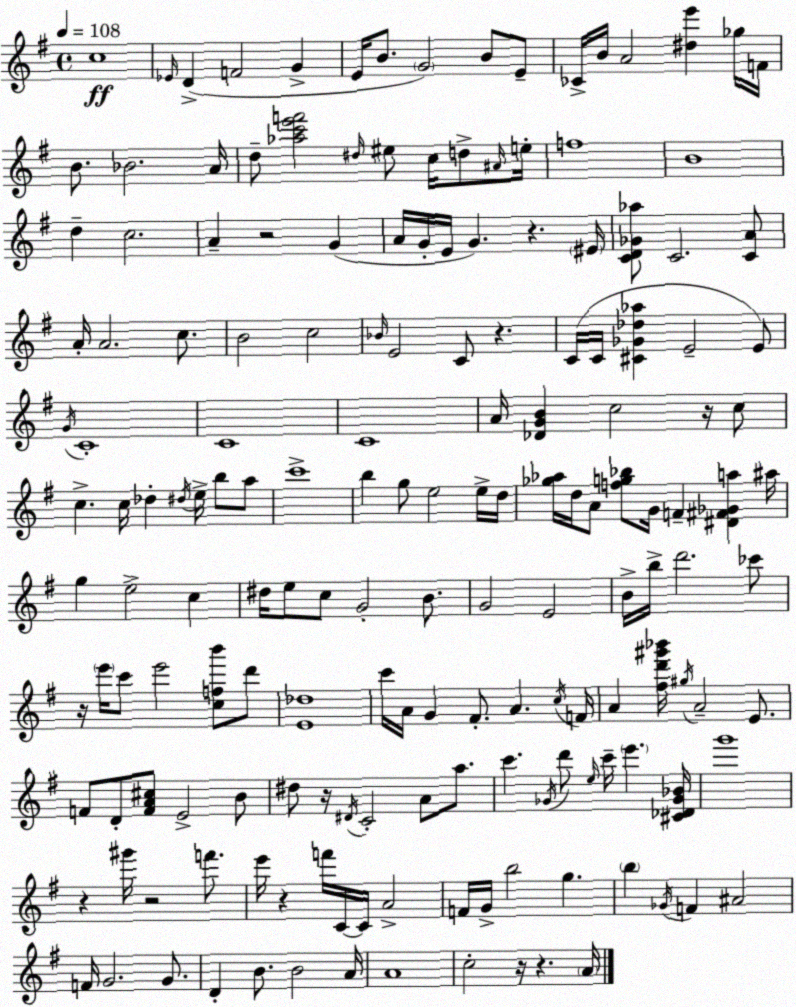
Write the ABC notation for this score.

X:1
T:
M:C
L:1/8
Q:1/4=108
K:G
!ff!c8 | {_E/2} (!accent!D2 =F4 !accent!G2 | E/2 B3/2 G4) B !tenuto!E | !accent!_C/2 B/2 A4 [^de']2 _g/2 =F/2 |
B3/2 _B6 A/2 | !tenuto!d [_ac'e'=f']4 {^d/2} ^e c/2 !accent!=d {^A/2} .=e/2 | =f8 | B8 |
!tenuto!d2 c6 | !tenuto!A2 z4 (G2 | A/2 .G/2 E/2 G3) z3 ^E/2 | [CD_G_a] C6 [C=A] |
.A/2 A6 c3/2 | B4 c4 | {_B/2} E4 C z3 | (C/2 C/2 [^C_G_d_a]2 !tenuto!E4 E) |
{/G/2} .C8 | C8 | C8 | A/2 [_DGB]2 c4 z/2 c |
!accent!c3 c/2 ._d2 {/^d/2} !accent!e/2 b a | !accent!c'8 | b2 g e4 !accent!e/2 d/2 | [_g_a]/2 d/2 =A [=f=g_b] =G/2 !tenuto!=F2 [^D^F_G=a]2 ^a/2 |
g2 !accent!e4 c2 | ^d/2 e c .G4 B3/2 | G4 E4 | !accent!B/2 !accent!b/2 d'6 _c' |
z/2 e'/2 c' e'4 [c=fb'] d' | [E_d]8 | c'/2 A/2 G2 .F3/2 A3 {/c/2} =F/2 | A2 [fd'^g'_b']/2 {/^g/2} !tenuto!A4 E3/2 |
=F .D [=FA^c] !accent!E4 B | ^d z/2 {/^D/2} .C4 A a3/2 | c'3 {/_G/2} d' {e/2} !tenuto!c'/2 e'3 [^C_D_G_B]/2 | g'8 |
z2 ^g'/2 z4 =f'3/2 | e'/2 z2 =f'/2 C/2- C/2 !accent!A4 | =F/2 !accent!G/2 b4 g3 | b2 {/_G/2} =F2 ^A4 |
=F/2 G6 G3/2 | .D2 B3/2 B4 A/2 | A8 | .c4 z/2 z3 A/2 |]